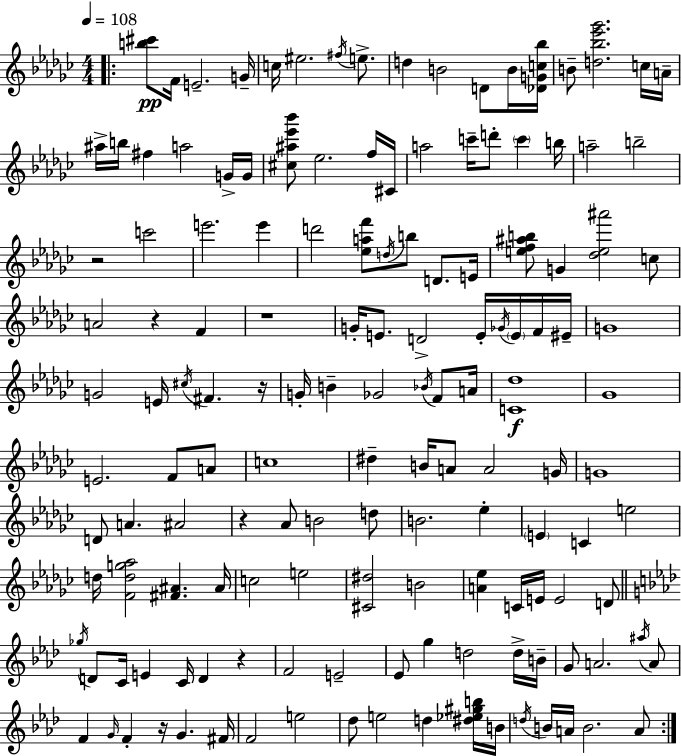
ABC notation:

X:1
T:
M:4/4
L:1/8
Q:1/4=108
K:Ebm
|: !pp![=b^c'] F/2 !tenuto!=E6 !tenuto!=G/2 | =c/2 ^e6 {/^f/2} !accent!=e3/2 | =d2 =B4 =D =B/2 [_D=G=c_b]/2 | !tenuto!=B [=d_be'g']6 =c/2 !tenuto!=A/2 |
!accent!^a/2 =b/2 ^f2 =a4 !accent!=G/2 =G/2 | [^c^ae'b'] e6 f/2 ^C/2 | =a4 !tenuto!=c'/2 .=d' =c'2 =b/2 | !tenuto!=a4 !tenuto!=b4 |
z4 =c'4 | =e'6 =e'2 | =d'4 [e=af'] {/=d/2} =b =D3/2 =E/2 | [=ef^a=b] =G2 [d=e^a']4 =c |
=A4 z2 F2 | z8 | .=G/2 =E3/2 !accent!=D4 .=E/2 {/_G/2} =E/2 F/2 !tenuto!^E/2 | =G8 |
=G4 =E/2 {/^c/2} ^F3 z/2 | .=G/2 !tenuto!=B2 _G4 {/_B/2} F =A/2 | !f![=Cd]8 | G8 |
=E6 F =A | =c8 | !tenuto!^d2 =B/2 =A =A4 =G/2 | =G8 |
=D =A3 ^A4 | z2 A =B4 =d | =B6 .e2 | =E2 =C2 =e4 |
=d/2 [F=d=ga]4 [^F^A]3 ^A/2 | =c4 =e4 | [^C^d]4 =B4 | [=Ae]2 =C/2 =E/2 =E4 =D ||
K:Fm
{/_g/2} =D C/2 =E2 C/2 =D2 z2 | F4 !tenuto!=E4 | E g2 =d4 !accent!=d/2 !tenuto!=B/2 | G =A6 {/^a/2} =A |
F2 {G/2} .F2 z/2 G3 ^F/2 | F4 =e4 | d =e4 =d2 [^d_e^g=b]/2 =B/2 | {/=d/2} =B/2 =A/2 =B6 =A :|